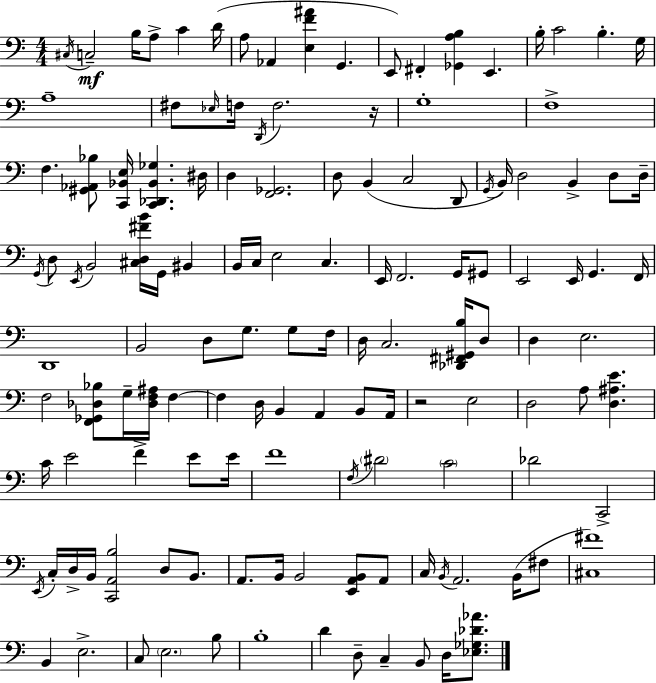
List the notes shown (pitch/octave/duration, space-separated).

{C#3/s} C3/h B3/s A3/e C4/q D4/s A3/e Ab2/q [E3,F4,A#4]/q G2/q. E2/e F#2/q [Gb2,A3,B3]/q E2/q. B3/s C4/h B3/q. G3/s A3/w F#3/e {Eb3/s} F3/s {D2/s} F3/h. R/s G3/w F3/w F3/q. [G#2,Ab2,Bb3]/e [C2,Bb2,E3]/s [C2,Db2,Bb2,Gb3]/q. D#3/s D3/q [F2,Gb2]/h. D3/e B2/q C3/h D2/e {G2/s} B2/s D3/h B2/q D3/e D3/s {G2/s} D3/e {E2/s} B2/h [C#3,D3,F#4,B4]/s G2/s B#2/q B2/s C3/s E3/h C3/q. E2/s F2/h. G2/s G#2/e E2/h E2/s G2/q. F2/s D2/w B2/h D3/e G3/e. G3/e F3/s D3/s C3/h. [Db2,F#2,G#2,B3]/s D3/e D3/q E3/h. F3/h [F2,Gb2,Db3,Bb3]/e G3/s [Db3,F3,A#3]/s F3/q F3/q D3/s B2/q A2/q B2/e A2/s R/h E3/h D3/h A3/e [D3,A#3,E4]/q. C4/s E4/h F4/q E4/e E4/s F4/w {F3/s} D#4/h C4/h Db4/h C2/h {E2/s} C3/s D3/s B2/s [C2,A2,B3]/h D3/e B2/e. A2/e. B2/s B2/h [E2,A2,B2]/e A2/e C3/s {B2/s} A2/h. B2/s F#3/e [C#3,F#4]/w B2/q E3/h. C3/e E3/h. B3/e B3/w D4/q D3/e C3/q B2/e D3/s [Eb3,Gb3,Db4,Ab4]/e.